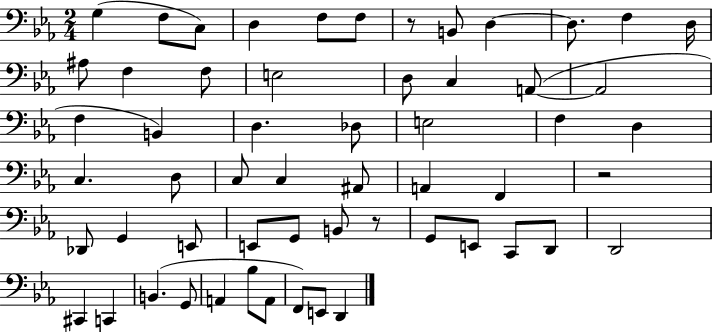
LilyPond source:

{
  \clef bass
  \numericTimeSignature
  \time 2/4
  \key ees \major
  g4( f8 c8) | d4 f8 f8 | r8 b,8 d4~ | d8. f4 d16 | \break ais8 f4 f8 | e2 | d8 c4 a,8~( | a,2 | \break f4 b,4) | d4. des8 | e2 | f4 d4 | \break c4. d8 | c8 c4 ais,8 | a,4 f,4 | r2 | \break des,8 g,4 e,8 | e,8 g,8 b,8 r8 | g,8 e,8 c,8 d,8 | d,2 | \break cis,4 c,4 | b,4.( g,8 | a,4 bes8 a,8 | f,8) e,8 d,4 | \break \bar "|."
}